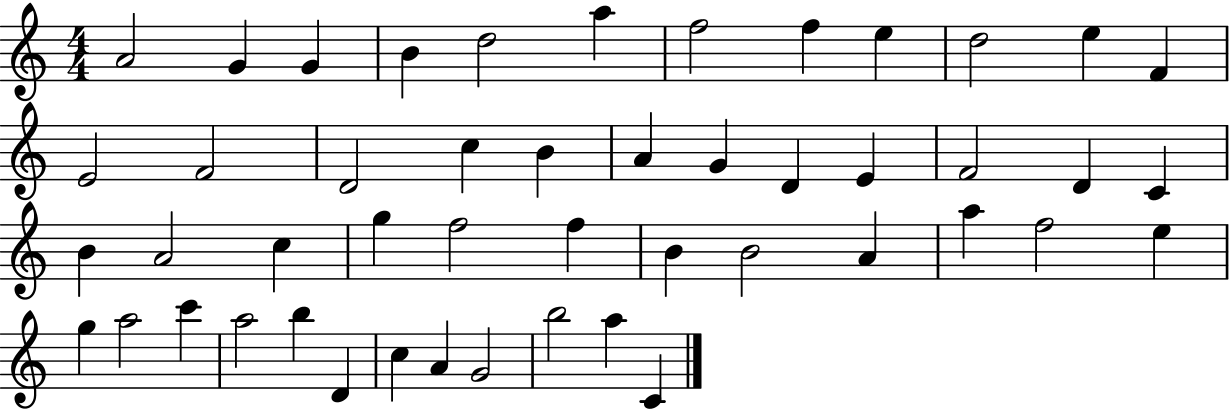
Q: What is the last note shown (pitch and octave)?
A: C4